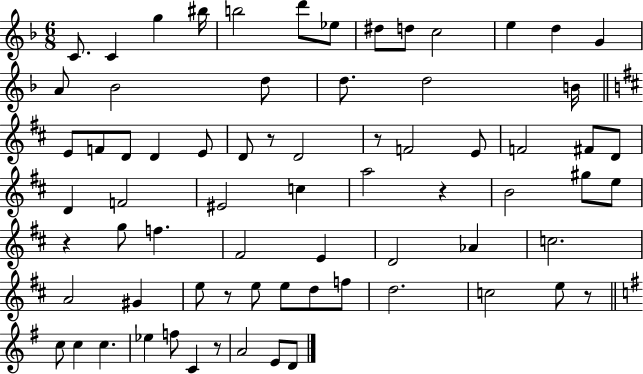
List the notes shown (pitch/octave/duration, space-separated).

C4/e. C4/q G5/q B#5/s B5/h D6/e Eb5/e D#5/e D5/e C5/h E5/q D5/q G4/q A4/e Bb4/h D5/e D5/e. D5/h B4/s E4/e F4/e D4/e D4/q E4/e D4/e R/e D4/h R/e F4/h E4/e F4/h F#4/e D4/e D4/q F4/h E#4/h C5/q A5/h R/q B4/h G#5/e E5/e R/q G5/e F5/q. F#4/h E4/q D4/h Ab4/q C5/h. A4/h G#4/q E5/e R/e E5/e E5/e D5/e F5/e D5/h. C5/h E5/e R/e C5/e C5/q C5/q. Eb5/q F5/e C4/q R/e A4/h E4/e D4/e